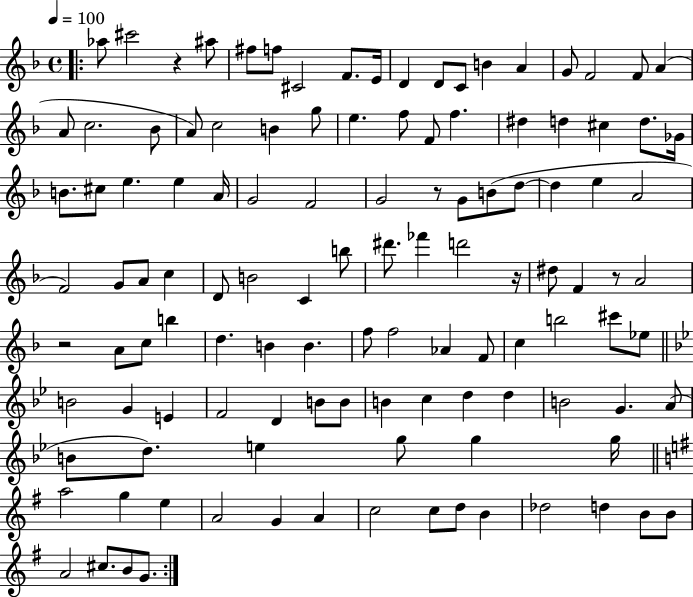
Ab5/e C#6/h R/q A#5/e F#5/e F5/e C#4/h F4/e. E4/s D4/q D4/e C4/e B4/q A4/q G4/e F4/h F4/e A4/q A4/e C5/h. Bb4/e A4/e C5/h B4/q G5/e E5/q. F5/e F4/e F5/q. D#5/q D5/q C#5/q D5/e. Gb4/s B4/e. C#5/e E5/q. E5/q A4/s G4/h F4/h G4/h R/e G4/e B4/e D5/e D5/q E5/q A4/h F4/h G4/e A4/e C5/q D4/e B4/h C4/q B5/e D#6/e. Fb6/q D6/h R/s D#5/e F4/q R/e A4/h R/h A4/e C5/e B5/q D5/q. B4/q B4/q. F5/e F5/h Ab4/q F4/e C5/q B5/h C#6/e Eb5/e B4/h G4/q E4/q F4/h D4/q B4/e B4/e B4/q C5/q D5/q D5/q B4/h G4/q. A4/e B4/e D5/e. E5/q G5/e G5/q G5/s A5/h G5/q E5/q A4/h G4/q A4/q C5/h C5/e D5/e B4/q Db5/h D5/q B4/e B4/e A4/h C#5/e. B4/e G4/e.